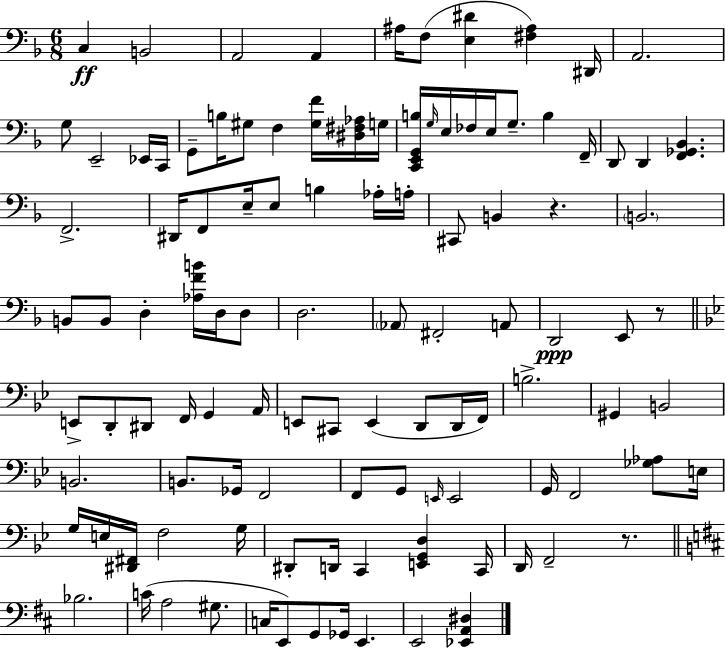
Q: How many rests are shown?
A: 3